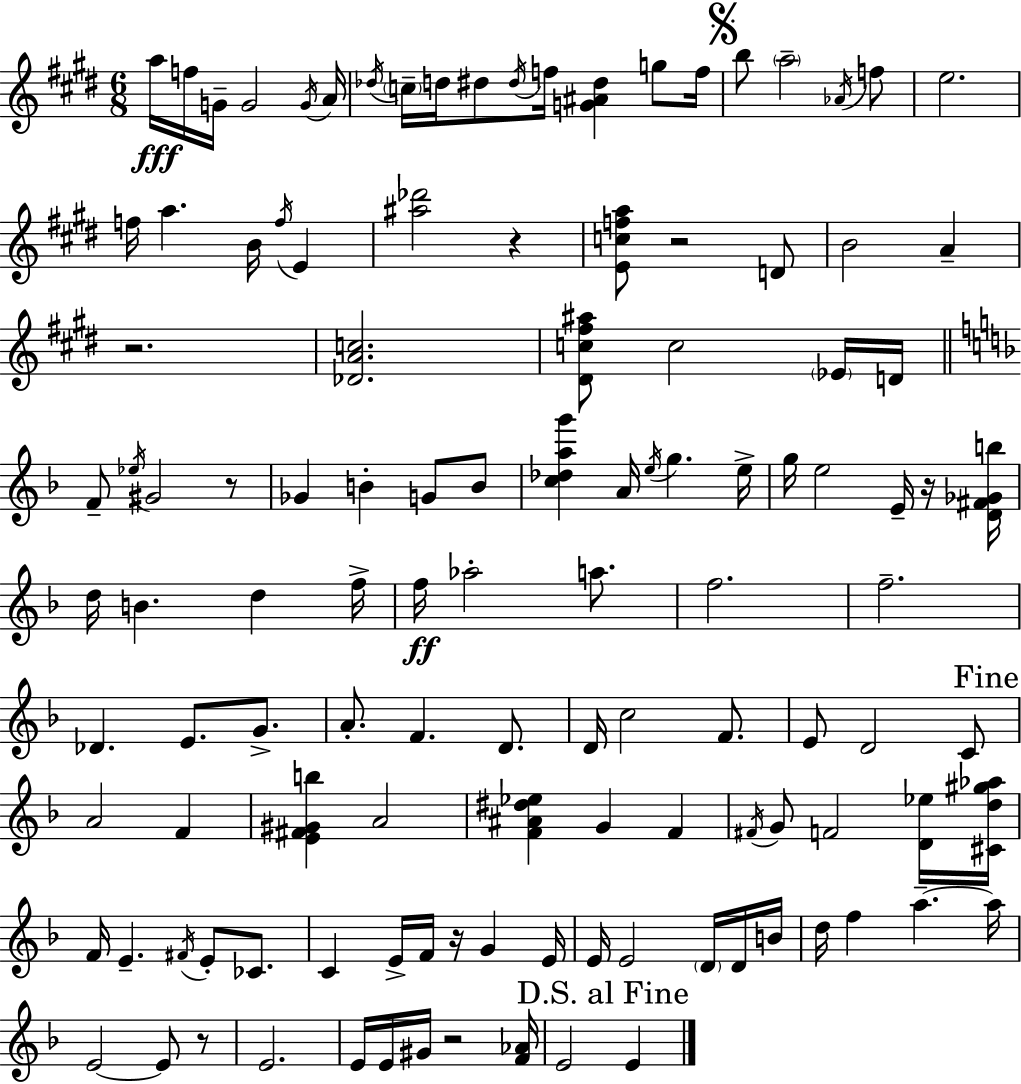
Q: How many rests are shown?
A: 8